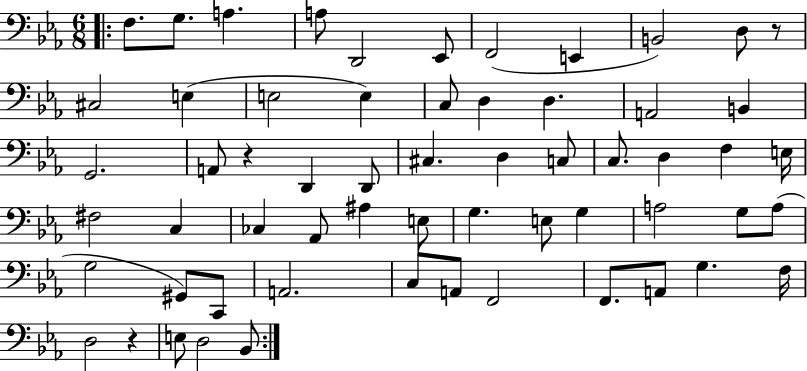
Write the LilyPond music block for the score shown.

{
  \clef bass
  \numericTimeSignature
  \time 6/8
  \key ees \major
  \repeat volta 2 { \bar ".|:" f8. g8. a4. | a8 d,2 ees,8 | f,2( e,4 | b,2) d8 r8 | \break cis2 e4( | e2 e4) | c8 d4 d4. | a,2 b,4 | \break g,2. | a,8 r4 d,4 d,8 | cis4. d4 c8 | c8. d4 f4 e16 | \break fis2 c4 | ces4 aes,8 ais4 e8 | g4. e8 g4 | a2 g8 a8( | \break g2 gis,8) c,8 | a,2. | c8 a,8 f,2 | f,8. a,8 g4. f16 | \break d2 r4 | e8 d2 bes,8 | }
}